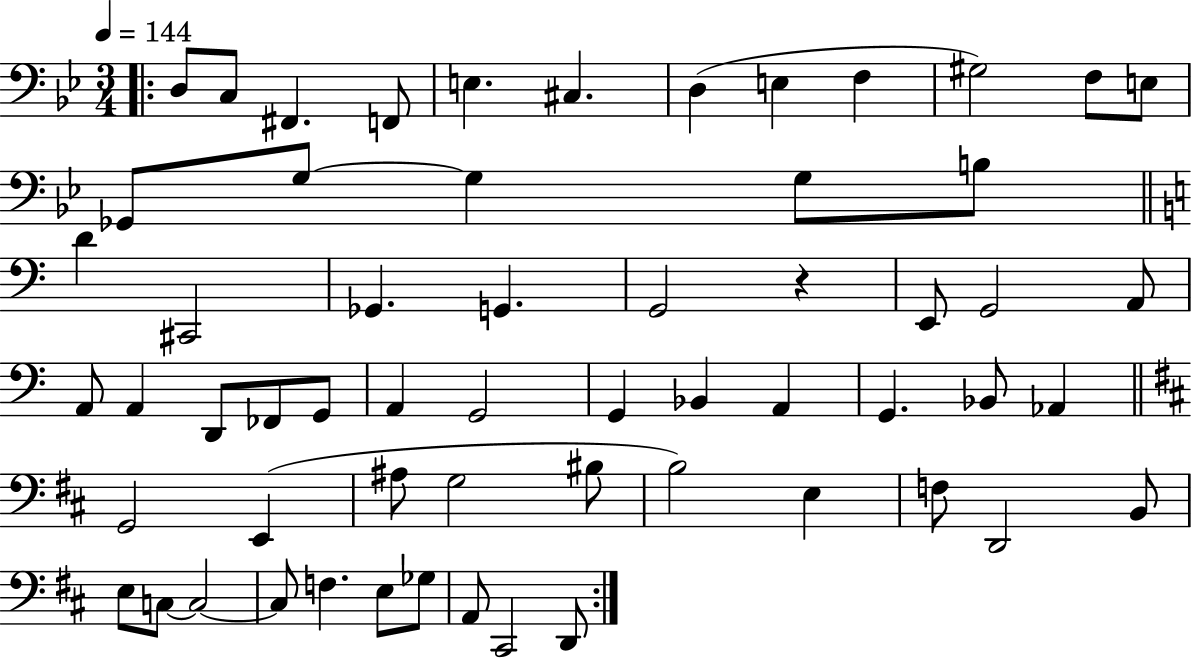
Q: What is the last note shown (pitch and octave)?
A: D2